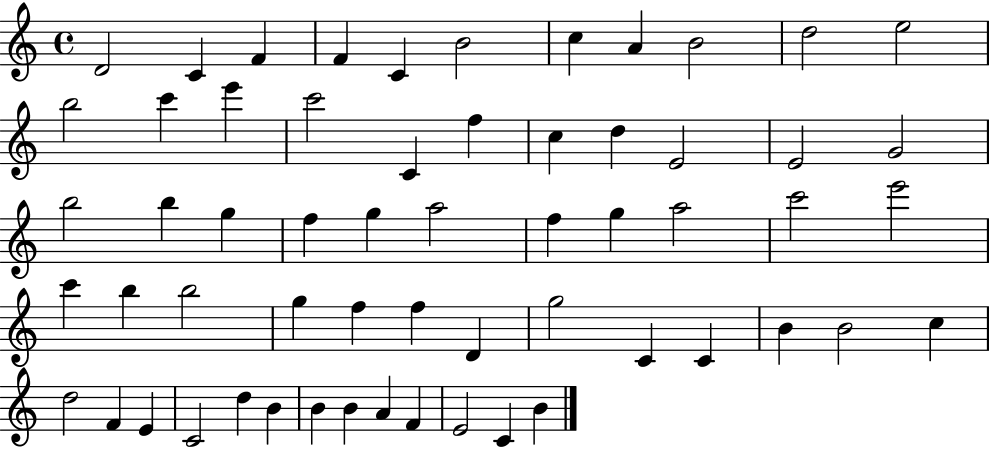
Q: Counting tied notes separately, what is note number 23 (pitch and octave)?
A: B5